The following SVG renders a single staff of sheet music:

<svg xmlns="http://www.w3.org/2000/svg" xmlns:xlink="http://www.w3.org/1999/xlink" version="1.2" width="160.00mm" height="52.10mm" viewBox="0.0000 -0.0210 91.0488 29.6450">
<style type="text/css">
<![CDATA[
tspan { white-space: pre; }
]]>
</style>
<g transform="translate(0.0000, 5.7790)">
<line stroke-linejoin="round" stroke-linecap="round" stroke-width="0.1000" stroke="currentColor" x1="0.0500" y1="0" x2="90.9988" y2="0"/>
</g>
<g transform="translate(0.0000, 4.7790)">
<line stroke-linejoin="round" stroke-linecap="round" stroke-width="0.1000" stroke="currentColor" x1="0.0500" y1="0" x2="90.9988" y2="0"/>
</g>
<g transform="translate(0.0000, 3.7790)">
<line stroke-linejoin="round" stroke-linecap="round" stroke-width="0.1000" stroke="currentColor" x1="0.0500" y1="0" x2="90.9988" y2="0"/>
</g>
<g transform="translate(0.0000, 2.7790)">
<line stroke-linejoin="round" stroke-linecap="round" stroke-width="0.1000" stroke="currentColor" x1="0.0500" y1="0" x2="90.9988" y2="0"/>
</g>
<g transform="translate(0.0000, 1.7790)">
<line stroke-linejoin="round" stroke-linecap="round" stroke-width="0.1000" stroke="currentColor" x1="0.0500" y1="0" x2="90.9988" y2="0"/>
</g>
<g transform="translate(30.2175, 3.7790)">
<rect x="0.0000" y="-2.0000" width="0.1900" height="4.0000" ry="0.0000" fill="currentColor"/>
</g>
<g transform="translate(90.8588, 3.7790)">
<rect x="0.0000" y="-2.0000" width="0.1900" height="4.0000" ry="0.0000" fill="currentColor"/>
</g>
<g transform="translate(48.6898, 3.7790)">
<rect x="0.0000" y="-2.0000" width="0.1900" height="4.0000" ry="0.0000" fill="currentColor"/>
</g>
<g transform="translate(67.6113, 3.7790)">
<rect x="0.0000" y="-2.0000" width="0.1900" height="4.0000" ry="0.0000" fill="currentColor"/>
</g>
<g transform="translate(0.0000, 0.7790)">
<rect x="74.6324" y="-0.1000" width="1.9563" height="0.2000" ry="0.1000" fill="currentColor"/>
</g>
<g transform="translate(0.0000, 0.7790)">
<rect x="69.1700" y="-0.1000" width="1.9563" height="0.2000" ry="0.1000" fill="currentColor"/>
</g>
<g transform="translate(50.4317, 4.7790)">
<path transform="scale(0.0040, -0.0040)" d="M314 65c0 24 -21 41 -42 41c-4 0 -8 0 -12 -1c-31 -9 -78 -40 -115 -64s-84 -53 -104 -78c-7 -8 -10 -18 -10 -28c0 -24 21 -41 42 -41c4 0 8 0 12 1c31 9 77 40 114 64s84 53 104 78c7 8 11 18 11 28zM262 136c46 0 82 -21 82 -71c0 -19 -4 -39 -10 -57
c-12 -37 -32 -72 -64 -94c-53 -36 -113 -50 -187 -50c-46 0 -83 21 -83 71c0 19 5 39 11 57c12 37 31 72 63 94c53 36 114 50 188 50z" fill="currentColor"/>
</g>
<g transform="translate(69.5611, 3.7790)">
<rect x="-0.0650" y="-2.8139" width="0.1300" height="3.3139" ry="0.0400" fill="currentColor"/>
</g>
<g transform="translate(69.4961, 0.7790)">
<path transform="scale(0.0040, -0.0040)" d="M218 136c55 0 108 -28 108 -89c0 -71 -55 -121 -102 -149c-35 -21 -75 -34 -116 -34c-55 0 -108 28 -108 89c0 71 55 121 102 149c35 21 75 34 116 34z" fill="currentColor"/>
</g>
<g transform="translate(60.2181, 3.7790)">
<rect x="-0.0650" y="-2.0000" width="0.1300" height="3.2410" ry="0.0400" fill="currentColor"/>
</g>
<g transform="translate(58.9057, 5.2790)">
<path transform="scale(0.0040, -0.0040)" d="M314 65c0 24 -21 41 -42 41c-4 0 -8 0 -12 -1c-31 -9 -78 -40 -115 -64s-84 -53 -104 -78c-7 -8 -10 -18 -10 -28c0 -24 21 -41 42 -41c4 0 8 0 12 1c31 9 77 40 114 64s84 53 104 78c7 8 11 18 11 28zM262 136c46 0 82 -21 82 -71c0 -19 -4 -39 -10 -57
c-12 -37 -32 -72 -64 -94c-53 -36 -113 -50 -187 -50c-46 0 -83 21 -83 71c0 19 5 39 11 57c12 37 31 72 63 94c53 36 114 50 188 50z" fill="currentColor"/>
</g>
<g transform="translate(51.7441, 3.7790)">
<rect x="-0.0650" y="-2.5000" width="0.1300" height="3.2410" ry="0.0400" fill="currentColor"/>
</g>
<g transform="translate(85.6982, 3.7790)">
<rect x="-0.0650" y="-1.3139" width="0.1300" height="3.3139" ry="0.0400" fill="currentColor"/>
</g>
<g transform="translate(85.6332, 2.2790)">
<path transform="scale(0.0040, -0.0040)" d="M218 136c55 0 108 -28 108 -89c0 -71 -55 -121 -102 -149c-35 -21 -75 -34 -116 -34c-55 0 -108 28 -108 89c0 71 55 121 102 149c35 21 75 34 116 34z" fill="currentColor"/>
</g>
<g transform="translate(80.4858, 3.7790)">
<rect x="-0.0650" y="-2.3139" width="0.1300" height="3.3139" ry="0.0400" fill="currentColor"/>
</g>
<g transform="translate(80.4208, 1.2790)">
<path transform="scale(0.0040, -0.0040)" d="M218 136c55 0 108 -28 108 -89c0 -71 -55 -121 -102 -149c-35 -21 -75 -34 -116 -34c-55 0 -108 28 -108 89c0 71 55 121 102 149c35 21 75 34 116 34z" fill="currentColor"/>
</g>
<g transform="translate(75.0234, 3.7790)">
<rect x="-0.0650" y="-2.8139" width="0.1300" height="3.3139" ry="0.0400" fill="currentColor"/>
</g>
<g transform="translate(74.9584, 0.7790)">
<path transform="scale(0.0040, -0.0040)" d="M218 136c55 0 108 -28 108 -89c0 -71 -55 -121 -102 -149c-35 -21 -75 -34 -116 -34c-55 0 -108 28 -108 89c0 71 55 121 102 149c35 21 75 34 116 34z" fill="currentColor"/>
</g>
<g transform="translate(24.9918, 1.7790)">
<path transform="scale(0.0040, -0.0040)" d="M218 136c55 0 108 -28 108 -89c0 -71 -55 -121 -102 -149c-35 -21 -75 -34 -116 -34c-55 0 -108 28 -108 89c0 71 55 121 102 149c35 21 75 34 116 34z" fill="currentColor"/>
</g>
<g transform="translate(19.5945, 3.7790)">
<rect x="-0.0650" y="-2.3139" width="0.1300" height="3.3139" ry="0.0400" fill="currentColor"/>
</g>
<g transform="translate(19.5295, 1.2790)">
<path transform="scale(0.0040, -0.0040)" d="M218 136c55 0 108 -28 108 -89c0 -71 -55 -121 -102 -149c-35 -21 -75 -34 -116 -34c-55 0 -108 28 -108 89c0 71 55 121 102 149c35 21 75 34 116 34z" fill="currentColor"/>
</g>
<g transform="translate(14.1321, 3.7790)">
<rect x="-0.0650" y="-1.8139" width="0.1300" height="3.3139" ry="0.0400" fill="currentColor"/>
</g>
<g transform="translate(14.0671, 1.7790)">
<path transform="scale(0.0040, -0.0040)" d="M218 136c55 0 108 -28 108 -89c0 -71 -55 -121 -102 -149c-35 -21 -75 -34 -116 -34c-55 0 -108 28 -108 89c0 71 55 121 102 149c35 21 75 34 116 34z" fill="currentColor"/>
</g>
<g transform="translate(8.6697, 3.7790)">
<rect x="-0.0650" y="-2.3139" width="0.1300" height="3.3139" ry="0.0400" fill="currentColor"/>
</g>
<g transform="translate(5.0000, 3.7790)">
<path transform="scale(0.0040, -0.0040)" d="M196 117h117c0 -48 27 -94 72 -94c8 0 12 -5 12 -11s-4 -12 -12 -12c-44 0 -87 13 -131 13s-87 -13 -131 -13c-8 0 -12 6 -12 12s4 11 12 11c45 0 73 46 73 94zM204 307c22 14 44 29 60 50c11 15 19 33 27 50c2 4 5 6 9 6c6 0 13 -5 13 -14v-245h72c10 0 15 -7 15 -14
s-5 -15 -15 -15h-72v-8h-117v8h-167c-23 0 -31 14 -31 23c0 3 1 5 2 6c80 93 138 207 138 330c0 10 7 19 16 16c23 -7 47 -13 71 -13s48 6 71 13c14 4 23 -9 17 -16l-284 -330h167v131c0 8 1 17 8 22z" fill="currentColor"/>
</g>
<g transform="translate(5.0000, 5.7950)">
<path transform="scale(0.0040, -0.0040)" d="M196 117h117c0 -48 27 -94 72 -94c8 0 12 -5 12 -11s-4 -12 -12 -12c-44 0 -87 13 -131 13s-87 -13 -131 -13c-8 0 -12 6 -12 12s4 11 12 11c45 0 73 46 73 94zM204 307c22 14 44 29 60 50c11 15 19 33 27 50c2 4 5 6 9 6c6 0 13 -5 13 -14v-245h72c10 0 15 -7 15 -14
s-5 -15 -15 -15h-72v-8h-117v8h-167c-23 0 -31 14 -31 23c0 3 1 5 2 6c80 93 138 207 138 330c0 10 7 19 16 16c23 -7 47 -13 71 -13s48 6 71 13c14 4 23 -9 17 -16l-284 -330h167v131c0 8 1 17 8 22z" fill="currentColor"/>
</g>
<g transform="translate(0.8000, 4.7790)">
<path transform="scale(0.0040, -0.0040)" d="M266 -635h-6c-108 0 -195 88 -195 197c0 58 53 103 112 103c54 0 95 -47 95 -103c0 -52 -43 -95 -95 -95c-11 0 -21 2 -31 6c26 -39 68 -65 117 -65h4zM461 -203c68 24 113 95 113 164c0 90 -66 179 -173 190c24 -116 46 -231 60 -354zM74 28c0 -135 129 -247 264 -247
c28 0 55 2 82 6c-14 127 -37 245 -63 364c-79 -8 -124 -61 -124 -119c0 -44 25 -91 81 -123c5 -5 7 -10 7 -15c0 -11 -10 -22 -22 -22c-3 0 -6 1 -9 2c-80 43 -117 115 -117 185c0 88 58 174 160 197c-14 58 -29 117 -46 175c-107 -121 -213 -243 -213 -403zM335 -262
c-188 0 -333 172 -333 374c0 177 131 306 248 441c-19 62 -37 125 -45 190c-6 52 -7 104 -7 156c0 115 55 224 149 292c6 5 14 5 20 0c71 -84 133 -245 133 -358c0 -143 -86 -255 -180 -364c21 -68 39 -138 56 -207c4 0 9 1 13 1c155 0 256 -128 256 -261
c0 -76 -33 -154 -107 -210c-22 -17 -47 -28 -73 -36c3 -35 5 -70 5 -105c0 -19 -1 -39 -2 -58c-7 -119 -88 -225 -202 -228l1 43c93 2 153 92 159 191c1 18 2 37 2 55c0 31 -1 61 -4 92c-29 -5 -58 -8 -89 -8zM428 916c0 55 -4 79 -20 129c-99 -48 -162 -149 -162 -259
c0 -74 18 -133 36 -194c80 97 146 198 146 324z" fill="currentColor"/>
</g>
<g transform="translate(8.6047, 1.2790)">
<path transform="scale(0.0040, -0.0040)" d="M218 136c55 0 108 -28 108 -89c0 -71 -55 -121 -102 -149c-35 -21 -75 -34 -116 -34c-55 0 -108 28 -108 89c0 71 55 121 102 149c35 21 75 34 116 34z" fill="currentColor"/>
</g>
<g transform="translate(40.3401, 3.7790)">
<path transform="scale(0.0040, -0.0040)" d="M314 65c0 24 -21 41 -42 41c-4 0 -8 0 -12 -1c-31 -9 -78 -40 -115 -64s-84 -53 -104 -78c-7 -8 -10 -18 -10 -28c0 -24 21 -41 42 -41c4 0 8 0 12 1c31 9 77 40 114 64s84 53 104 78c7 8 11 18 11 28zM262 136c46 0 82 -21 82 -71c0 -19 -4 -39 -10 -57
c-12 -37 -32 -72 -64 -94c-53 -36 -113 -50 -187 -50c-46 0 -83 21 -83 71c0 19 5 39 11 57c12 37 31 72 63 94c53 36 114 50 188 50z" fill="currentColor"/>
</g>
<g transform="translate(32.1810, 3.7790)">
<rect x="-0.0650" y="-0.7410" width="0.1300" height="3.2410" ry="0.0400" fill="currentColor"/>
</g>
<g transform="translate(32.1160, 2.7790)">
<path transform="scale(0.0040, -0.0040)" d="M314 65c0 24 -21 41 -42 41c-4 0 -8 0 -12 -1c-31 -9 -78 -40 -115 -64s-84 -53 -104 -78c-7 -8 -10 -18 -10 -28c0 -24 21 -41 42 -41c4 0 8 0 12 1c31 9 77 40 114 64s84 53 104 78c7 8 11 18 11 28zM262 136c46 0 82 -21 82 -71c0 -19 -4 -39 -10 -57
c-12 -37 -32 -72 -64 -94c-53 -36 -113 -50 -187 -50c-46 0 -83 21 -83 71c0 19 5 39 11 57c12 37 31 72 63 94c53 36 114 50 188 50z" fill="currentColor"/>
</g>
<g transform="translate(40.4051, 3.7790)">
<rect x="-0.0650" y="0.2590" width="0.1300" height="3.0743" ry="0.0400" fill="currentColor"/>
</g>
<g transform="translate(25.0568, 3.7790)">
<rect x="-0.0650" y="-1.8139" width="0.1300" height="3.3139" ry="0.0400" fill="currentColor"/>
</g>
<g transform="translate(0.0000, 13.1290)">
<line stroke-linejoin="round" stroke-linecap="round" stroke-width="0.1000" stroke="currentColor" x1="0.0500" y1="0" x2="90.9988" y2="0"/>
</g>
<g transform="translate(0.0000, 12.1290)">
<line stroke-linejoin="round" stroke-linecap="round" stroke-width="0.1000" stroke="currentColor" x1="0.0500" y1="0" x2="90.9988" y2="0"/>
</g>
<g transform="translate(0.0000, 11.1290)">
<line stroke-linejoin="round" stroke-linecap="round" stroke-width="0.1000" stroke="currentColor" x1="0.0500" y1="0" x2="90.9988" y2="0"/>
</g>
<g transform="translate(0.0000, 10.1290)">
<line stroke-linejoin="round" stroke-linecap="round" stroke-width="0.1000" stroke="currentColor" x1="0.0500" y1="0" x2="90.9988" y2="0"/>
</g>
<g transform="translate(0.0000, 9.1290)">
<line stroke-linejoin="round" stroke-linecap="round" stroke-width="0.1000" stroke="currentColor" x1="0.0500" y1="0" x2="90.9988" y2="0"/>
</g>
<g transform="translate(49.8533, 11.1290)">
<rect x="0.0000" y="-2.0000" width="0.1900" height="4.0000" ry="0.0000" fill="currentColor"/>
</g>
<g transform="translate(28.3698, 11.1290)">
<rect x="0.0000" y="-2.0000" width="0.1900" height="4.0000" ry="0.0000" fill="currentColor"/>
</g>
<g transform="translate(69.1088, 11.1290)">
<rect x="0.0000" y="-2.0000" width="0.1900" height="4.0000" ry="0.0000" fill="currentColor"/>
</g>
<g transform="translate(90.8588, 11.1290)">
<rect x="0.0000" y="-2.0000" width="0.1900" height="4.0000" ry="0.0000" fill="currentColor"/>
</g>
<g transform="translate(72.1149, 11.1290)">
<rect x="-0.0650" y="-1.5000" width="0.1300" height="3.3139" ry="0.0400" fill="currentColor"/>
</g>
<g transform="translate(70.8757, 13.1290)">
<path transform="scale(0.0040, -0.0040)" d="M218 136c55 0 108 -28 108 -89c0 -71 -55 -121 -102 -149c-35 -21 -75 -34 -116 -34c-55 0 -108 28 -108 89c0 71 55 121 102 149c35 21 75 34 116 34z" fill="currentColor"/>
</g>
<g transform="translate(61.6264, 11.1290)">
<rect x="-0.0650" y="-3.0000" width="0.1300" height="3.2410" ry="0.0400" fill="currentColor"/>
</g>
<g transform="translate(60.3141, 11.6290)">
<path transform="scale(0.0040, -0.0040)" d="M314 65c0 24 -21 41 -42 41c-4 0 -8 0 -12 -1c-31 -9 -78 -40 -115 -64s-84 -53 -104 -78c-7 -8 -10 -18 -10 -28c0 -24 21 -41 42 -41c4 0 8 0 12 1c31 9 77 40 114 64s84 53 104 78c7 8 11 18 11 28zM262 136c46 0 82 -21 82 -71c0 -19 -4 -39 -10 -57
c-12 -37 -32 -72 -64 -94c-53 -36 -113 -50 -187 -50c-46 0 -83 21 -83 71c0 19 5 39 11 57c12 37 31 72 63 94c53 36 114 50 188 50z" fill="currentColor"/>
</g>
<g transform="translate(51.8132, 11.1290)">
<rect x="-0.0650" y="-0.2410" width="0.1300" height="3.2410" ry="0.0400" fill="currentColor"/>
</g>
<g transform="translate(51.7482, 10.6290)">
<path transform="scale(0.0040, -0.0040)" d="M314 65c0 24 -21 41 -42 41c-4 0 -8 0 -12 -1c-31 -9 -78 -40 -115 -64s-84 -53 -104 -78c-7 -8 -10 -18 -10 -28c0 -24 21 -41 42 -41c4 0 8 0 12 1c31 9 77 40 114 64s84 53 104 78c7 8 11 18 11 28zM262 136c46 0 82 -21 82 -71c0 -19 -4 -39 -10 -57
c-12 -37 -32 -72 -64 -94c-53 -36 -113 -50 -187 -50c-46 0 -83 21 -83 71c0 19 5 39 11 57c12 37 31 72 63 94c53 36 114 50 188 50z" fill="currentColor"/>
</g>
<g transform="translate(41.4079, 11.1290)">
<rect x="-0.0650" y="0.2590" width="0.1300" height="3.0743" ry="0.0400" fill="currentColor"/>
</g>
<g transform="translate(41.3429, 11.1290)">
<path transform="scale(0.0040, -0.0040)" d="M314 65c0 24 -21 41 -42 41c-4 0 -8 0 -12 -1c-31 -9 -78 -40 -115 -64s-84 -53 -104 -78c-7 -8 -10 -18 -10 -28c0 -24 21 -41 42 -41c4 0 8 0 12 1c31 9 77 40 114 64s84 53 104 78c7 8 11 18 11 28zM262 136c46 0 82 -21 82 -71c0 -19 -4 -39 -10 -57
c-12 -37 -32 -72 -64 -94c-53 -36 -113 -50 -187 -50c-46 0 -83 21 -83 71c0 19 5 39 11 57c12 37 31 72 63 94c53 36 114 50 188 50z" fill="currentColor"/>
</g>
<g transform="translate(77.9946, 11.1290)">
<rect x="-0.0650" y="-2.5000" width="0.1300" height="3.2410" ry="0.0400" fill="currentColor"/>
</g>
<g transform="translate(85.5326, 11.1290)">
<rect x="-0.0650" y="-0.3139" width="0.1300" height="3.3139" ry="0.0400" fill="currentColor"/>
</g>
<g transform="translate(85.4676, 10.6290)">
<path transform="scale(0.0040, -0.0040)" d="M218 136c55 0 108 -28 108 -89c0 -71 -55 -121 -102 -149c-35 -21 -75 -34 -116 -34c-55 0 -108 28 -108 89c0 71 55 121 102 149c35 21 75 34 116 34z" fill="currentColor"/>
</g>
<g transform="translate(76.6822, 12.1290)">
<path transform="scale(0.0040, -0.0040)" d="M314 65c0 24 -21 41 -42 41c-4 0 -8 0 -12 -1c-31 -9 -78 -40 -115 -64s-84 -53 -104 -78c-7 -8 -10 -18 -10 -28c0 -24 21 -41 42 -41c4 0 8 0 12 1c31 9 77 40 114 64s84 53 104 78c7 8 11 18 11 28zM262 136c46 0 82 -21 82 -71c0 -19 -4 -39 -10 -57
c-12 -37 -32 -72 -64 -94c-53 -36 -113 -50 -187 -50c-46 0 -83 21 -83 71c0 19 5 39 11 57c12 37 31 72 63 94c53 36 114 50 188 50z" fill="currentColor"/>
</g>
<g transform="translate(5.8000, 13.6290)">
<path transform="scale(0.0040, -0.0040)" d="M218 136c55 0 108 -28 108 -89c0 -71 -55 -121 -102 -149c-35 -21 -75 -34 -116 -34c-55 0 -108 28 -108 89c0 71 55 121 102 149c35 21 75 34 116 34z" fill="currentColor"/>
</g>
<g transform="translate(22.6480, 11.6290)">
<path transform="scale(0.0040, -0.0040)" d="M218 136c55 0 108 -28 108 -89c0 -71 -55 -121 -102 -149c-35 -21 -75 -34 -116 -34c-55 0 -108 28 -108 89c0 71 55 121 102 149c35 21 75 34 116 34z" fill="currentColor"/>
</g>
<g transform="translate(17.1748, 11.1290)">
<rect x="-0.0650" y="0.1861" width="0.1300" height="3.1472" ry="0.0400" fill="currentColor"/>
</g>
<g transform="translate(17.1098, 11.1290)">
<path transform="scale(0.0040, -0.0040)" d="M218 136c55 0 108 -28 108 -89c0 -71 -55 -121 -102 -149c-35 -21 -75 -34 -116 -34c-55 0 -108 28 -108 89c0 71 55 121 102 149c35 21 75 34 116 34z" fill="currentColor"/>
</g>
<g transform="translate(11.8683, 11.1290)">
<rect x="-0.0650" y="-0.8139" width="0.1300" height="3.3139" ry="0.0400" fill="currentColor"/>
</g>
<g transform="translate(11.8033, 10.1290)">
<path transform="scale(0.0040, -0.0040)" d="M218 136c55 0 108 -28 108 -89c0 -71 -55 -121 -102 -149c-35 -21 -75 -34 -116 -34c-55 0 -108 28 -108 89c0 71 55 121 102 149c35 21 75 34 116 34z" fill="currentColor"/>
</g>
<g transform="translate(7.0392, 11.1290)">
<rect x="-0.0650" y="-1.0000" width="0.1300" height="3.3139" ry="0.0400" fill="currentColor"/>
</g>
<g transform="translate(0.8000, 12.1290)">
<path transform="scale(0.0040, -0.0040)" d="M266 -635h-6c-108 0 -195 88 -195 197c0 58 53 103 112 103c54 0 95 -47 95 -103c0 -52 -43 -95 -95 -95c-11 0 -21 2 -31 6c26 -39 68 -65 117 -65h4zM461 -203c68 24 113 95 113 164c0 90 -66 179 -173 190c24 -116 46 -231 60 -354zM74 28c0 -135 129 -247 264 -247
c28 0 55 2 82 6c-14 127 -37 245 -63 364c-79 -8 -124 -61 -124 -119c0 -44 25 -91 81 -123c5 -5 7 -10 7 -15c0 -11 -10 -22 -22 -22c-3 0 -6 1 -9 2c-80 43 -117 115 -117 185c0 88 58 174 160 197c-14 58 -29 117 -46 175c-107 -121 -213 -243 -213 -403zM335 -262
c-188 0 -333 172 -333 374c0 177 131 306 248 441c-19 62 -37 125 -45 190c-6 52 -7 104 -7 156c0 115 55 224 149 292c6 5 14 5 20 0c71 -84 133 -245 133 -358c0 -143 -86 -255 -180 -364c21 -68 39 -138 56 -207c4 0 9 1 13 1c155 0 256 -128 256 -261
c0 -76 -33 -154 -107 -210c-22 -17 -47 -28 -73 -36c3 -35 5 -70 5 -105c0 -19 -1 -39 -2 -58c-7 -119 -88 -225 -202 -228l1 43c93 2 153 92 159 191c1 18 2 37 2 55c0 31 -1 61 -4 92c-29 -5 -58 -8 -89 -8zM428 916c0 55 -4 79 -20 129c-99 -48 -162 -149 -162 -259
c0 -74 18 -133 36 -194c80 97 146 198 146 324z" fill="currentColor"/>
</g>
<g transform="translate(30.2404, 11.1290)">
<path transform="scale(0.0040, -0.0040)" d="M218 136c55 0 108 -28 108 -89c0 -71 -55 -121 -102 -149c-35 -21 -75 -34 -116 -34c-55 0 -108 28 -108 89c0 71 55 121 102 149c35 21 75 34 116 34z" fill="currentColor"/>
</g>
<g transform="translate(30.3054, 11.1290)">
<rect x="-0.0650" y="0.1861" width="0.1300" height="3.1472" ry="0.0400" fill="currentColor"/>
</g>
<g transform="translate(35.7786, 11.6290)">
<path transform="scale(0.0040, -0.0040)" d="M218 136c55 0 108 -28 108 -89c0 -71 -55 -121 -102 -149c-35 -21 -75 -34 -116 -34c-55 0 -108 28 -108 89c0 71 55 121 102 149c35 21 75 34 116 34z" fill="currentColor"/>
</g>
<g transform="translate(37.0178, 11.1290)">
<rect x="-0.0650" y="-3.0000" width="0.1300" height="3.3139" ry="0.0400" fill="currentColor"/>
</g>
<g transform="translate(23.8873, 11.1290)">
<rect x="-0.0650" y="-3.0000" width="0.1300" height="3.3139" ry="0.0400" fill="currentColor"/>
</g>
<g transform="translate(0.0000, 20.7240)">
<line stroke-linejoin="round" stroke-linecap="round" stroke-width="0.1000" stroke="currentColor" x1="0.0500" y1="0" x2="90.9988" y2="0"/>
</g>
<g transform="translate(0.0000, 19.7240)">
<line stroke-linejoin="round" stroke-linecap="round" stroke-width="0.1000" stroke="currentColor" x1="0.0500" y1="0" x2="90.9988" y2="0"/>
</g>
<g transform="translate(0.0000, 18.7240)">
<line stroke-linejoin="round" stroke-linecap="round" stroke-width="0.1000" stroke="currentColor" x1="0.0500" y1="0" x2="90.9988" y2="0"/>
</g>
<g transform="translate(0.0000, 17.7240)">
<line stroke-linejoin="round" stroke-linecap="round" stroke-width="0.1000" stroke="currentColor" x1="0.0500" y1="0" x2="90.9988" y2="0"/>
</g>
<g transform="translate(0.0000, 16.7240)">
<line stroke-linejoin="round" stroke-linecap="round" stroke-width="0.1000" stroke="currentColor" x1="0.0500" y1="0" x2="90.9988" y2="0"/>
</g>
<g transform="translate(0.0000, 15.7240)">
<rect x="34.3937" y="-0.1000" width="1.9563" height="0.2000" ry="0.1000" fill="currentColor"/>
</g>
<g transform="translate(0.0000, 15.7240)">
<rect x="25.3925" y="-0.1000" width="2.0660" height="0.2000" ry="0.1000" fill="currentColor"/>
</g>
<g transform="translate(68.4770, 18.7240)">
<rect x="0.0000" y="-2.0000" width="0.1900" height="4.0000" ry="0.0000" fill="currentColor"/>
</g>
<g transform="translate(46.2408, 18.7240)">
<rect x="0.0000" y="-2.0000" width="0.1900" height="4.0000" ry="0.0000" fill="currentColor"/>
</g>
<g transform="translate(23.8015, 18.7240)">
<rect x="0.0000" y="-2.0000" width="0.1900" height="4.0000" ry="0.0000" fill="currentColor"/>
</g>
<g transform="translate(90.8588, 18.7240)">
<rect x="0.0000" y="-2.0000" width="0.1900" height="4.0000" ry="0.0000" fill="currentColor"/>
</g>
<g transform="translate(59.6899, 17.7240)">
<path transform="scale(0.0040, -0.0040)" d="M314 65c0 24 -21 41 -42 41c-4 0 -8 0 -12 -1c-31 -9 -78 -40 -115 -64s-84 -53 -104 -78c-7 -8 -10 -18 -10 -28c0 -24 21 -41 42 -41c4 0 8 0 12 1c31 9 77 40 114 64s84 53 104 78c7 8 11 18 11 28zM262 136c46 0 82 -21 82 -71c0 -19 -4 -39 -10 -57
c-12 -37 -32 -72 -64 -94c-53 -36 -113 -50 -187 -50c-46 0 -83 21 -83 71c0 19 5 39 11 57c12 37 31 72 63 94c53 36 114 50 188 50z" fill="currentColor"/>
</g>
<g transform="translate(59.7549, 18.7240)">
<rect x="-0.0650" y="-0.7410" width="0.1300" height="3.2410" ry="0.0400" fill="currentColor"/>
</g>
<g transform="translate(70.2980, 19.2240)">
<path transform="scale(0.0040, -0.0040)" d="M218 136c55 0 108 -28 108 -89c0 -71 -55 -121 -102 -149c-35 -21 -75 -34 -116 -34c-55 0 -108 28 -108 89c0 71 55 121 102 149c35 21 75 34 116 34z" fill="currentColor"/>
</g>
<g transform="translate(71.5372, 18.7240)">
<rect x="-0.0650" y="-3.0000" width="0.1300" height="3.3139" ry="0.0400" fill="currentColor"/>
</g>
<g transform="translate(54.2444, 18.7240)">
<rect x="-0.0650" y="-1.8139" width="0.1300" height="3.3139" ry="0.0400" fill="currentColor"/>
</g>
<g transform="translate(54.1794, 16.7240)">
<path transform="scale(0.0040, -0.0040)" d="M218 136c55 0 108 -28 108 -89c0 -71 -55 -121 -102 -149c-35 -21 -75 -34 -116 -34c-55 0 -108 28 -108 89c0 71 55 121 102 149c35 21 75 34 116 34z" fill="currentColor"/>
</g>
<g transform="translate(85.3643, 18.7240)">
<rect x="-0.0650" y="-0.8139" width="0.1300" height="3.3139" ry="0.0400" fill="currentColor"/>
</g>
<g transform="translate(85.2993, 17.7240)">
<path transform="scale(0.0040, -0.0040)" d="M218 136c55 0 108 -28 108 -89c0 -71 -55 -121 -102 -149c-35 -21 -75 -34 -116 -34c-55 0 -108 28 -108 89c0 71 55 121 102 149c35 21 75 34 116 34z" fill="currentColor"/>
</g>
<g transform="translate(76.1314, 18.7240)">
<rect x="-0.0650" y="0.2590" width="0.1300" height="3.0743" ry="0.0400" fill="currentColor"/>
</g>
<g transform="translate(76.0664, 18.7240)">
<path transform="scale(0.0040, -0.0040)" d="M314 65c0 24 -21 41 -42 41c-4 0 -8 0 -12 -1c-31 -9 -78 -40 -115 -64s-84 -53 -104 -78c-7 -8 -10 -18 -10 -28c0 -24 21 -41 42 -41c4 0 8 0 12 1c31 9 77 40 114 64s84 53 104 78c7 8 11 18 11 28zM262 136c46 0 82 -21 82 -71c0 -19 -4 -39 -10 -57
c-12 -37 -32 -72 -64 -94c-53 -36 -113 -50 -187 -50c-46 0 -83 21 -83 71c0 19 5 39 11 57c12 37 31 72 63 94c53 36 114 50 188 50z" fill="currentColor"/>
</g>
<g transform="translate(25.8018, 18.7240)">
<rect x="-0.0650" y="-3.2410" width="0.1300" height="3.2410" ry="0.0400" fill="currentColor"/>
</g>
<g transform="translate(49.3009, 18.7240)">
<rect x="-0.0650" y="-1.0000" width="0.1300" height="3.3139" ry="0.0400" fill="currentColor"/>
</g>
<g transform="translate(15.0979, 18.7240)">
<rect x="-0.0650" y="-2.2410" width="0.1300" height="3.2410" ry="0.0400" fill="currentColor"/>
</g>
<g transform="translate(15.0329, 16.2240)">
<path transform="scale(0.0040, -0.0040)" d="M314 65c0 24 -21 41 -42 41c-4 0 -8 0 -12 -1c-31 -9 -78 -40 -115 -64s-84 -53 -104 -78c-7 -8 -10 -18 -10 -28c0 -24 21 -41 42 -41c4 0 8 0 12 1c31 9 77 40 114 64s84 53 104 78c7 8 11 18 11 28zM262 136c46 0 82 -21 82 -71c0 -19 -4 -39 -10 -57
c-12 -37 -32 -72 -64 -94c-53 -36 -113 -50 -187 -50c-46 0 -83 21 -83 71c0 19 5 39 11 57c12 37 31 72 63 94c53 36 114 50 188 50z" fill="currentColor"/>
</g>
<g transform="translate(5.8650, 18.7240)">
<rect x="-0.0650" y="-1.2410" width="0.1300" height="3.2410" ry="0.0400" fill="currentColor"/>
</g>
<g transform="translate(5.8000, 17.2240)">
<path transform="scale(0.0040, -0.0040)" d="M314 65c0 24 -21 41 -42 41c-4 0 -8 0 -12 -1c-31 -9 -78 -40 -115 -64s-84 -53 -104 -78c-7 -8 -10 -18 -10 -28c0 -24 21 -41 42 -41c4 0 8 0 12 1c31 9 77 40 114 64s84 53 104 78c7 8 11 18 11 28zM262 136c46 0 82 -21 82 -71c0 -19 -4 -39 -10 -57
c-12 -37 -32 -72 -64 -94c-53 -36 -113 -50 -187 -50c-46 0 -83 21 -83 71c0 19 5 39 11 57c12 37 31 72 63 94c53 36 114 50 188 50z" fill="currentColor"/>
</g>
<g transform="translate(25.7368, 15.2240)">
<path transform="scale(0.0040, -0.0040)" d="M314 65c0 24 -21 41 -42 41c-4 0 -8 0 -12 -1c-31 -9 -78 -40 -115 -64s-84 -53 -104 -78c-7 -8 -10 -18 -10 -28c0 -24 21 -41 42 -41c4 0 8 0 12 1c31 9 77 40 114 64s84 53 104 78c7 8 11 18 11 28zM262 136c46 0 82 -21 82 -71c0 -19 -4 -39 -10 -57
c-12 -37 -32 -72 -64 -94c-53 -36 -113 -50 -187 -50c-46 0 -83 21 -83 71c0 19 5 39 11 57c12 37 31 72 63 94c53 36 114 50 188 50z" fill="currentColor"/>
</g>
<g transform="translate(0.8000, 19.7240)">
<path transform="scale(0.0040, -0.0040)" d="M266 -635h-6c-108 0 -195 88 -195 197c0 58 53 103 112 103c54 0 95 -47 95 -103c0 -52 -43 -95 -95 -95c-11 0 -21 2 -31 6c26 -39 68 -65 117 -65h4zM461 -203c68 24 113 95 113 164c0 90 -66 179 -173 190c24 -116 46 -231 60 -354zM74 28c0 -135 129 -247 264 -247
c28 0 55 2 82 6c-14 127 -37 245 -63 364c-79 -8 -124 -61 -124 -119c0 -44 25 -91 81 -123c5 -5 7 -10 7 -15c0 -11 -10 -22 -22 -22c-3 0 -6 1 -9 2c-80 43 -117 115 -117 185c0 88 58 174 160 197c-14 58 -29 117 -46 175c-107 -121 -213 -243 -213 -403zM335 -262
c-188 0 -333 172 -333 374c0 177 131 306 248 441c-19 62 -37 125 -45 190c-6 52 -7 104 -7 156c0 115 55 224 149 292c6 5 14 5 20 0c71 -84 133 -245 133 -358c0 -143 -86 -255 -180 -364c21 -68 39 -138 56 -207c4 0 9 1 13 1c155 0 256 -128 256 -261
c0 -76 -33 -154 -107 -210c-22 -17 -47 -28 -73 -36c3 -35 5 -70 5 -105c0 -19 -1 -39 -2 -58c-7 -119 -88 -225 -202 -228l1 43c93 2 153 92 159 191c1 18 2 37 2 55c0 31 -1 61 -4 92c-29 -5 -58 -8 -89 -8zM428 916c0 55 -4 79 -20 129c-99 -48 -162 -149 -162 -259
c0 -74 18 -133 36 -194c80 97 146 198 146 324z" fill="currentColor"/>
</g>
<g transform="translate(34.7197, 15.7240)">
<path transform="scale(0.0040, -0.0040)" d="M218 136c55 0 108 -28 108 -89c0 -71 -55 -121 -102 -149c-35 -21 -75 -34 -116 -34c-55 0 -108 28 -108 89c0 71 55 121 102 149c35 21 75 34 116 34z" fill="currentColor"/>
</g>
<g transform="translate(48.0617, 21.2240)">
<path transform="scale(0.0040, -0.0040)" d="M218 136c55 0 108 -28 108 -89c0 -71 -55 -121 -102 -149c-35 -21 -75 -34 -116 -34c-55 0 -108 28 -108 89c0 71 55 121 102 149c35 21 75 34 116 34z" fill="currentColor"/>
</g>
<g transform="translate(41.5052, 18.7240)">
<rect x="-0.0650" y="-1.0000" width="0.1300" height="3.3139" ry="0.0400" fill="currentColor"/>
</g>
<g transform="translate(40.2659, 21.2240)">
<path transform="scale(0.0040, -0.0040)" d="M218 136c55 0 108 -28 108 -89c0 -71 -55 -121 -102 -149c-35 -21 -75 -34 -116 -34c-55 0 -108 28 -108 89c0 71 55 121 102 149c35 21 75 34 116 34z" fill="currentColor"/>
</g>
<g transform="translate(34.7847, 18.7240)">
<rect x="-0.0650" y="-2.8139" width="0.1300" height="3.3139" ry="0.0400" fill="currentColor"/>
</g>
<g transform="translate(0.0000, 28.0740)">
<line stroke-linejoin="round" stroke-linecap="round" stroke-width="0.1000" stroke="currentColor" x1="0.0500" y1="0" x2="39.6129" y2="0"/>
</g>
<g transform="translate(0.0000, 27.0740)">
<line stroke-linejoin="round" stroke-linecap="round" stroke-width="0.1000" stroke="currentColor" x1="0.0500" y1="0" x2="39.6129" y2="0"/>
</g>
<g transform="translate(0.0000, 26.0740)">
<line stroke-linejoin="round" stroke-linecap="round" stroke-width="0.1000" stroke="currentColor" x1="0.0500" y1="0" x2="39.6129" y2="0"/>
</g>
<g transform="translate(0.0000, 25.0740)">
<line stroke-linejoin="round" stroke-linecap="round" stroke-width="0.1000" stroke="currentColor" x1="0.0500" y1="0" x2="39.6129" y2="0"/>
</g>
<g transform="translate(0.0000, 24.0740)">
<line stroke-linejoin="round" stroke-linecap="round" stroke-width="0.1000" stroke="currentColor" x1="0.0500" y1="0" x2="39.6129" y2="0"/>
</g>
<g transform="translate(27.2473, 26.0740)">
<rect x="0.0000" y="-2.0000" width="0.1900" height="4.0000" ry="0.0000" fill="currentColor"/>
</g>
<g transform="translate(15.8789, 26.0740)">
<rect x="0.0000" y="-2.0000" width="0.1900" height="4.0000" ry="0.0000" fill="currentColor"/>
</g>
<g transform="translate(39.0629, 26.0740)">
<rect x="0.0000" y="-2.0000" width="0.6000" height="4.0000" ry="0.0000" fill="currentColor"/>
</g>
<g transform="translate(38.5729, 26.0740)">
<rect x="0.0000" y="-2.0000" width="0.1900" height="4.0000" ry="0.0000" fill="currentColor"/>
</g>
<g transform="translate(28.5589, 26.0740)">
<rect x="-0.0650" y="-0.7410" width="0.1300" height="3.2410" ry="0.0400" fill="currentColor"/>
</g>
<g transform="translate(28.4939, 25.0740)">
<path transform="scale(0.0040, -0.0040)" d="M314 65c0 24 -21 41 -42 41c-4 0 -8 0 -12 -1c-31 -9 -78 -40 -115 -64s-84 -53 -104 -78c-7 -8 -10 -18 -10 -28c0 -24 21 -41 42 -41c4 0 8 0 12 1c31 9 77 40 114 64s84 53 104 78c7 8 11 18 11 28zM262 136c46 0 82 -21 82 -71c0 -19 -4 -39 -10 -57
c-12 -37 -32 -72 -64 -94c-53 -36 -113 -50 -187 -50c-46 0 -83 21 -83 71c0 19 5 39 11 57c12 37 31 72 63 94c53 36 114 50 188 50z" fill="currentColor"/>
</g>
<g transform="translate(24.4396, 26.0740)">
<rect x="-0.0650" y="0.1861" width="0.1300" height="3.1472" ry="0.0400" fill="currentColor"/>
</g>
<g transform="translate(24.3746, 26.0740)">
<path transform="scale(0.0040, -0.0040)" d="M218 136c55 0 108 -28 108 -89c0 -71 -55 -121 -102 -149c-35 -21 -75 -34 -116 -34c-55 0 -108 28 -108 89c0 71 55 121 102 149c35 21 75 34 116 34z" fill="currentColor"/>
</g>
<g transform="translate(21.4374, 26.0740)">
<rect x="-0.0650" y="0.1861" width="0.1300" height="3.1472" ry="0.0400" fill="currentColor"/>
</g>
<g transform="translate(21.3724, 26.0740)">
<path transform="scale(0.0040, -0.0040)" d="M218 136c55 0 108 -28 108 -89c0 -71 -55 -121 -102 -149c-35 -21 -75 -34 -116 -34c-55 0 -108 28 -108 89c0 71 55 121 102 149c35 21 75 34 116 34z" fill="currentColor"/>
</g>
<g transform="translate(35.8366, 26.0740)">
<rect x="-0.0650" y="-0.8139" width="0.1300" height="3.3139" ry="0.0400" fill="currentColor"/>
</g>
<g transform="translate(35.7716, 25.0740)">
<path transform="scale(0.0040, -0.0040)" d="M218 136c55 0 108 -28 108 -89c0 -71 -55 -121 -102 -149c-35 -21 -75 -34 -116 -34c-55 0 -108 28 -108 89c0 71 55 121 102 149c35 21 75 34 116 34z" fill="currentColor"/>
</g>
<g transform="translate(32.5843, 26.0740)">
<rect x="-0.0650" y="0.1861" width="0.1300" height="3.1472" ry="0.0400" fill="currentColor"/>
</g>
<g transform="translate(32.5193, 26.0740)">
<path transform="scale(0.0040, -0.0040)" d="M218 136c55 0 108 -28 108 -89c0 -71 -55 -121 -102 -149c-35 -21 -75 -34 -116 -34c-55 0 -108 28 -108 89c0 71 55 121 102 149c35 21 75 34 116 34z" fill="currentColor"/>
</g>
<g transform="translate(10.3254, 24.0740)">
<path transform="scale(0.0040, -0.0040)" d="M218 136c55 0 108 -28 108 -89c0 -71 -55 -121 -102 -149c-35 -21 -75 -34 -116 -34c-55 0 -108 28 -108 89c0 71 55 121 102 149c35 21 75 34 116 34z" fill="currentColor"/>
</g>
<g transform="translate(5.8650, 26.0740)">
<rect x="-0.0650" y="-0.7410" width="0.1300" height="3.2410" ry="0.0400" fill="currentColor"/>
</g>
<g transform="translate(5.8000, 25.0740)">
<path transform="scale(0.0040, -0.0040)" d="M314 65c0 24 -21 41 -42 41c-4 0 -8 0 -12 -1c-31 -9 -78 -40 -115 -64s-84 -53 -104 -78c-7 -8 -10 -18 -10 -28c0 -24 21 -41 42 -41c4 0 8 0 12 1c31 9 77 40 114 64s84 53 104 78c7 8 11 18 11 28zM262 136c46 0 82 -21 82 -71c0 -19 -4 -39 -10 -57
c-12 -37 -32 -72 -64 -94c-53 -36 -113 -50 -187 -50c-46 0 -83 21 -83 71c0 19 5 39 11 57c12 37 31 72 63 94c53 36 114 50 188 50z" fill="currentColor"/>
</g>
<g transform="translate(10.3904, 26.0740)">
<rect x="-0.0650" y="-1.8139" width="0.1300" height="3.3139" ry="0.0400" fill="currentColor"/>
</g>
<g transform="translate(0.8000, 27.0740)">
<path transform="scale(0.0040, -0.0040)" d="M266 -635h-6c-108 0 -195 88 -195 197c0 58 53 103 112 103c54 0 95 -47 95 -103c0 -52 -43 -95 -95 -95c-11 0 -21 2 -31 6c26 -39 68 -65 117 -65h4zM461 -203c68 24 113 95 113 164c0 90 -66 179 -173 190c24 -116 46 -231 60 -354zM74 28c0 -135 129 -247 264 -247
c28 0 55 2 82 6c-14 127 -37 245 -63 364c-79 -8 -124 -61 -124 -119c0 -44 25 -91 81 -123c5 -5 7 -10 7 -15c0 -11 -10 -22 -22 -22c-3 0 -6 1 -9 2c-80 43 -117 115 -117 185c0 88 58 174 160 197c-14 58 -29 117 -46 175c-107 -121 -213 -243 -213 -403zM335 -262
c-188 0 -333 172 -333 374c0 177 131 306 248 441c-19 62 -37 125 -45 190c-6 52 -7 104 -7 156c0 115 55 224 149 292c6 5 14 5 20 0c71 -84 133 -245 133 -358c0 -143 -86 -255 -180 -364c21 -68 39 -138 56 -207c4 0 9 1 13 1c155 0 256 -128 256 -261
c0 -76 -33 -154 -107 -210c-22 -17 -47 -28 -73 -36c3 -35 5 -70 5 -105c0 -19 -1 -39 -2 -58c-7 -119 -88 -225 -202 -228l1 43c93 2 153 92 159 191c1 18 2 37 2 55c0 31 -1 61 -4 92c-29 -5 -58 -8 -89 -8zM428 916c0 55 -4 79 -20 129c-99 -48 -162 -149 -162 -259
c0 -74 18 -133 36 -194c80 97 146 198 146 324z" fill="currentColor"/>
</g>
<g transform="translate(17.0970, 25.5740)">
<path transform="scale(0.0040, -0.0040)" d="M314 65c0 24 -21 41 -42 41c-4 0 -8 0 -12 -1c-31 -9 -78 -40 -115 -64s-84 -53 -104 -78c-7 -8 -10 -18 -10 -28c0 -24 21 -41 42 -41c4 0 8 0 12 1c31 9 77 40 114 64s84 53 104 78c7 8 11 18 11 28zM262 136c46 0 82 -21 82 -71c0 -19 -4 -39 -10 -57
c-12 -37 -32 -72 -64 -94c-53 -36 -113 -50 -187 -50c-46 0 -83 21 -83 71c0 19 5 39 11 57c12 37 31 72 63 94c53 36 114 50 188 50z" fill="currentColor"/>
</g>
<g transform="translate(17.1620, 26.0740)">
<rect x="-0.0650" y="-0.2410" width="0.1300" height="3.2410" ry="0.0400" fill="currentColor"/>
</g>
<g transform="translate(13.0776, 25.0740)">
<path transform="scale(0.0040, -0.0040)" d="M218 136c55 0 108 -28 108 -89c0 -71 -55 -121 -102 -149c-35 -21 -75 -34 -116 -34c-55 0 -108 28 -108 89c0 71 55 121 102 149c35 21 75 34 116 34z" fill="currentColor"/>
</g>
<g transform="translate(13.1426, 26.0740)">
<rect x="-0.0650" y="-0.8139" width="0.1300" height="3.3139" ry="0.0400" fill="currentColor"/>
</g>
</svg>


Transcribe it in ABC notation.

X:1
T:
M:4/4
L:1/8
K:C
g2 f2 g2 f2 | d4 B4 | G4 F4 | a2 a2 g2 e2 |
D2 d2 B2 A2 | B2 A2 B4 | c4 A4 | E2 G4 c2 |
e4 g4 | b4 a2 D2 | D2 f2 d4 | A2 B4 d2 |
d4 f2 d2 | c4 B2 B2 | d4 B2 d2 |]